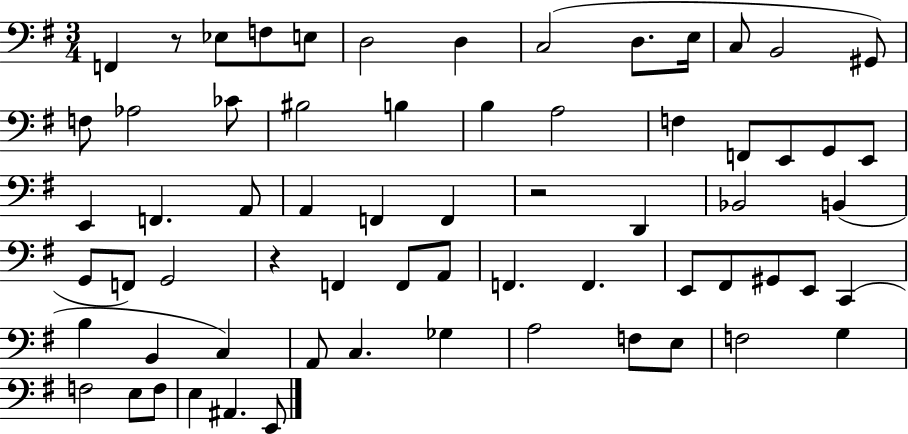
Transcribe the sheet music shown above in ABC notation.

X:1
T:
M:3/4
L:1/8
K:G clef=bass
=F,,2 z _E, =F, =E, | D,4 D,2 | (C,4 D,3/2 E,/2 | C, B,,4 ^G,,) |
=F, _A,4 _C | ^B,4 =B,2 | B,2 A,4 | =F,2 =F,, E,, G,, E,, |
E,,2 =F,,3 A,, | A,,2 =F,,2 =F,,2 | z4 D,,2 | _B,,4 (=B,,2 |
G,, =F,,) G,,4 | z2 =F,,2 =F,, A,, | =F,,3 =F,,3 | E,, F,, ^G,, E,, (C,,2 |
B,2 B,,2 C,2) | A,, C,3 _G,2 | A,4 =F, E, | =F,4 G,2 |
=F,4 E, =F, | E,2 ^A,,3 E,, |]